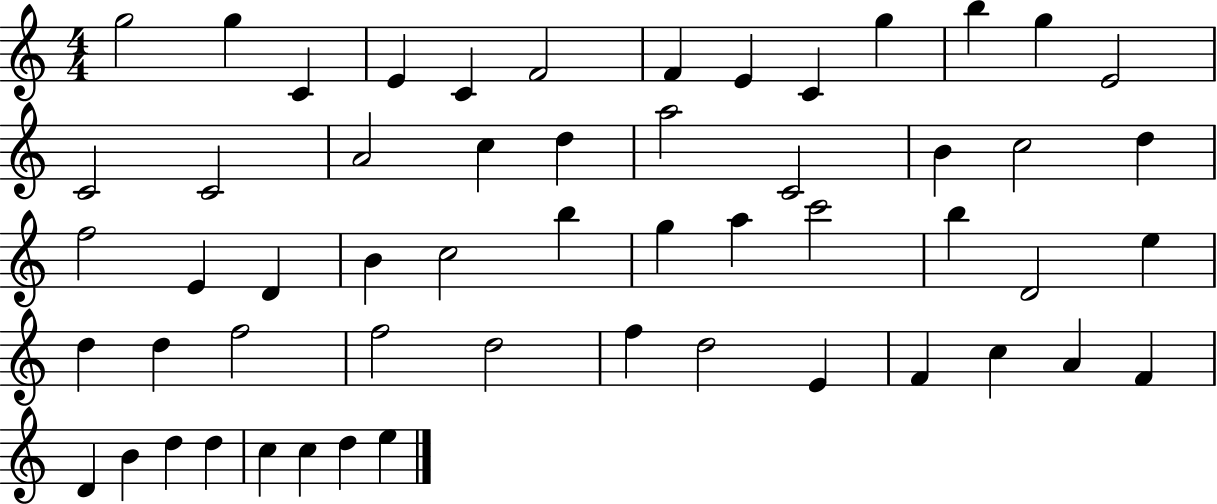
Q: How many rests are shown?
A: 0